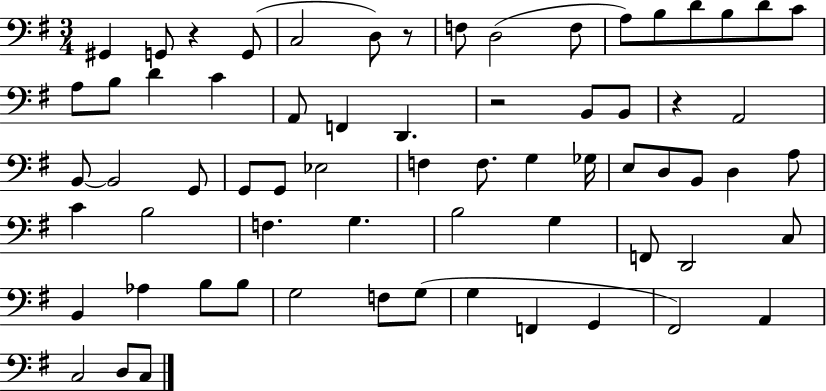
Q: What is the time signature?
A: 3/4